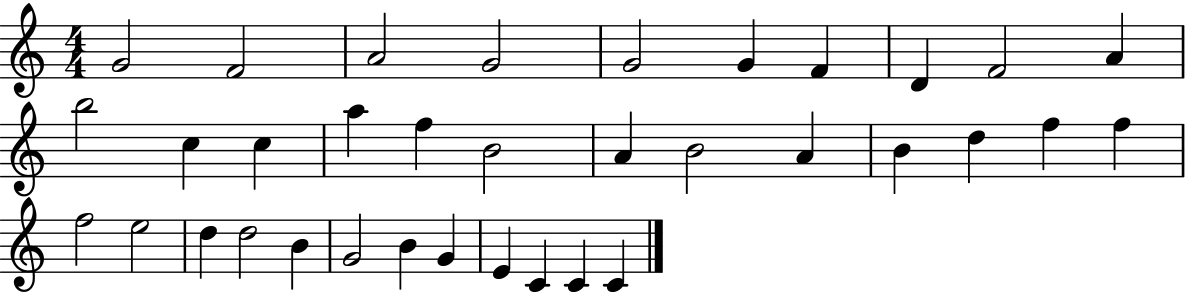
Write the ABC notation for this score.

X:1
T:
M:4/4
L:1/8
K:C
G4 F4 | A4 G4 | G4 G2 F2 | D2 F4 A2 |
b4 c2 c2 | a2 f2 B4 | A2 B4 A2 | B2 d2 f2 f2 |
f4 e4 | d2 d4 B2 | G4 B2 G2 | E2 C2 C2 C2 |]